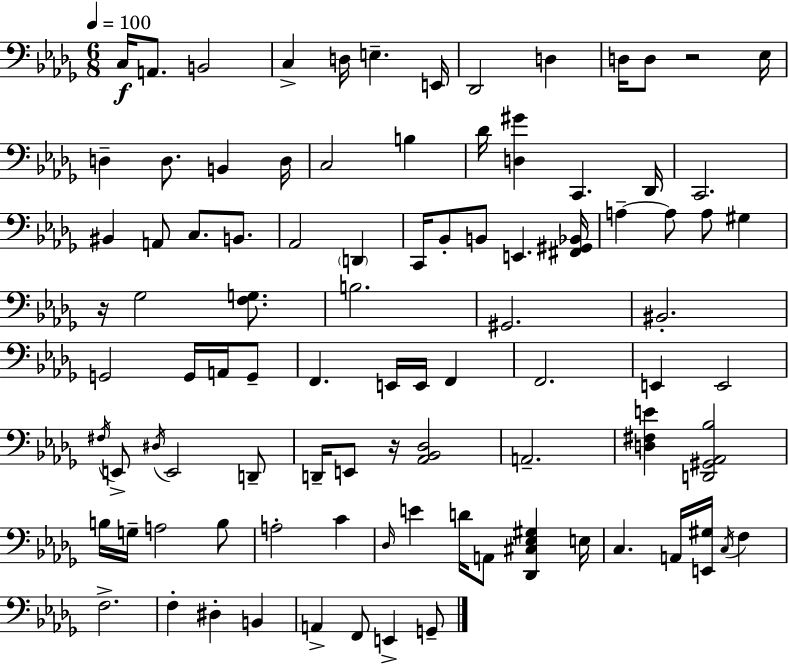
{
  \clef bass
  \numericTimeSignature
  \time 6/8
  \key bes \minor
  \tempo 4 = 100
  c16\f a,8. b,2 | c4-> d16 e4.-- e,16 | des,2 d4 | d16 d8 r2 ees16 | \break d4-- d8. b,4 d16 | c2 b4 | des'16 <d gis'>4 c,4. des,16 | c,2. | \break bis,4 a,8 c8. b,8. | aes,2 \parenthesize d,4 | c,16 bes,8-. b,8 e,4. <fis, gis, bes,>16 | a4--~ a8 a8 gis4 | \break r16 ges2 <f g>8. | b2. | gis,2. | bis,2.-. | \break g,2 g,16 a,16 g,8-- | f,4. e,16 e,16 f,4 | f,2. | e,4 e,2 | \break \acciaccatura { fis16 } e,8-> \acciaccatura { dis16 } e,2 d,8-- | d,16-- e,8 r16 <aes, bes, des>2 | a,2.-- | <d fis e'>4 <d, gis, aes, bes>2 | \break b16 g16-- a2 b8 | a2-. c'4 | \grace { des16 } e'4 d'16 a,8 <des, cis ees gis>4 e16 | c4. a,16 <e, gis>16 \acciaccatura { c16 } f4 | \break f2.-> | f4-. dis4-. b,4 | a,4-> f,8 e,4-> g,8-- | \bar "|."
}